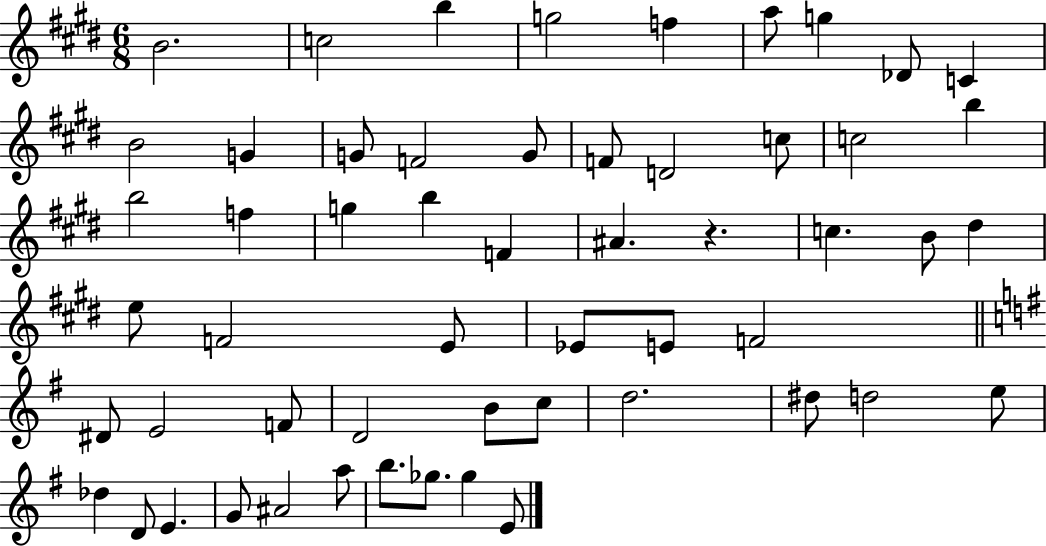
B4/h. C5/h B5/q G5/h F5/q A5/e G5/q Db4/e C4/q B4/h G4/q G4/e F4/h G4/e F4/e D4/h C5/e C5/h B5/q B5/h F5/q G5/q B5/q F4/q A#4/q. R/q. C5/q. B4/e D#5/q E5/e F4/h E4/e Eb4/e E4/e F4/h D#4/e E4/h F4/e D4/h B4/e C5/e D5/h. D#5/e D5/h E5/e Db5/q D4/e E4/q. G4/e A#4/h A5/e B5/e. Gb5/e. Gb5/q E4/e